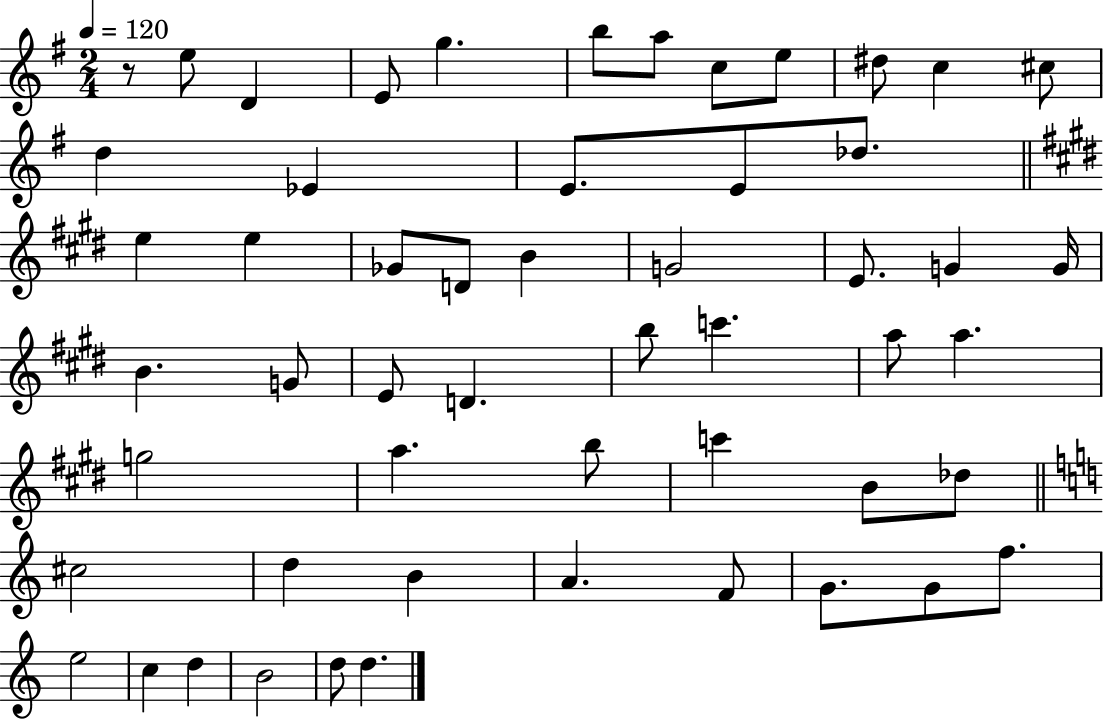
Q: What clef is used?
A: treble